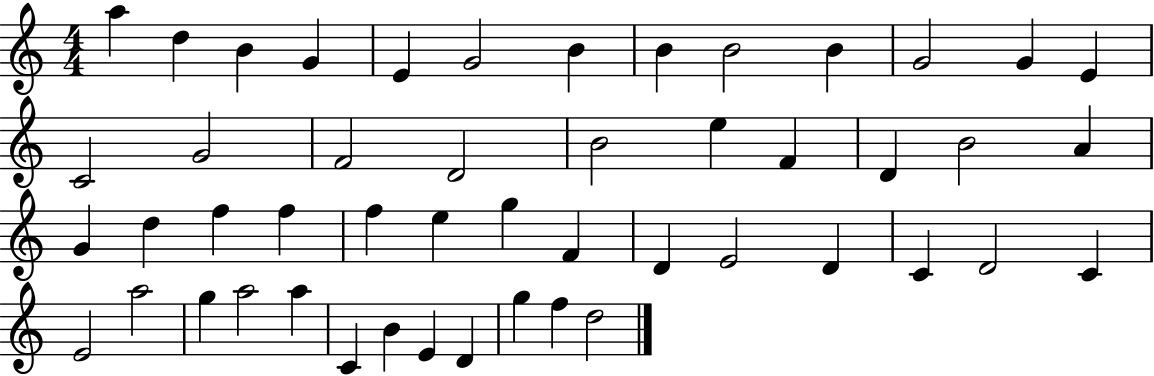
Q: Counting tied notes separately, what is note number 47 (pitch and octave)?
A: G5